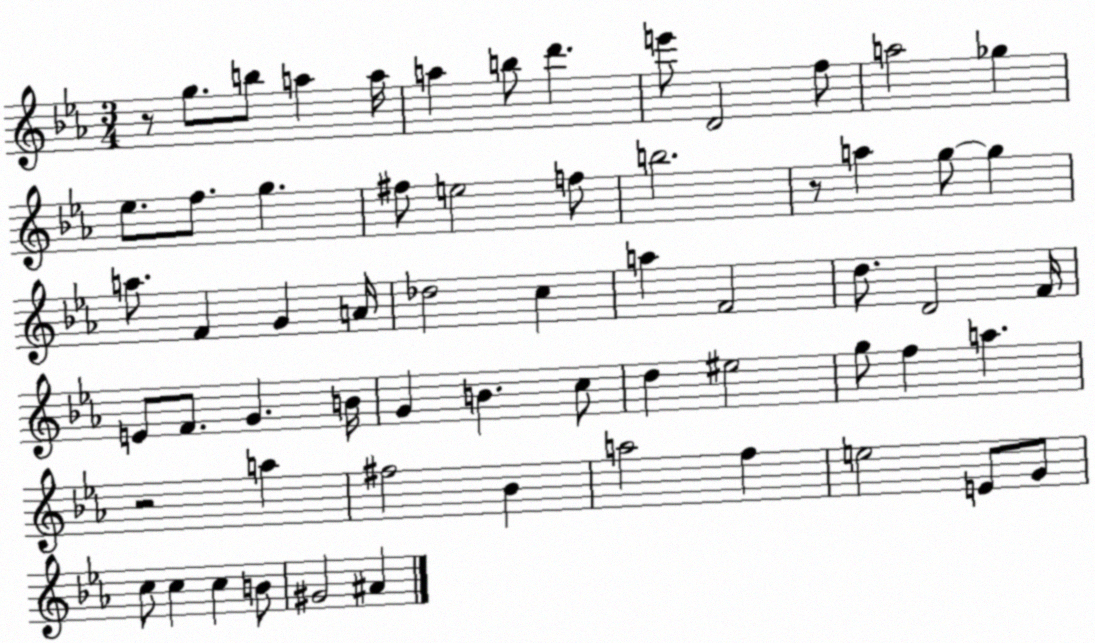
X:1
T:
M:3/4
L:1/8
K:Eb
z g3/2 =b =a2 =a/2 | =a2 =b d'3 | =e' D4 f | =a4 _g2 |
e3/2 f3/2 g3 | ^f =e4 =f | =b6 | z =a2 g- g2 |
=a3/2 F2 G2 =A/2 | _d4 c2 | =a2 F4 | d3/2 D4 F/2 |
=E F3/2 G3 =B/2 | G2 =B3 c | d2 ^e4 | g f2 =a3 |
z4 =a2 | ^f4 B2 | =a4 f2 | =e4 =E G |
c c2 c2 =B | ^G4 ^A2 |]